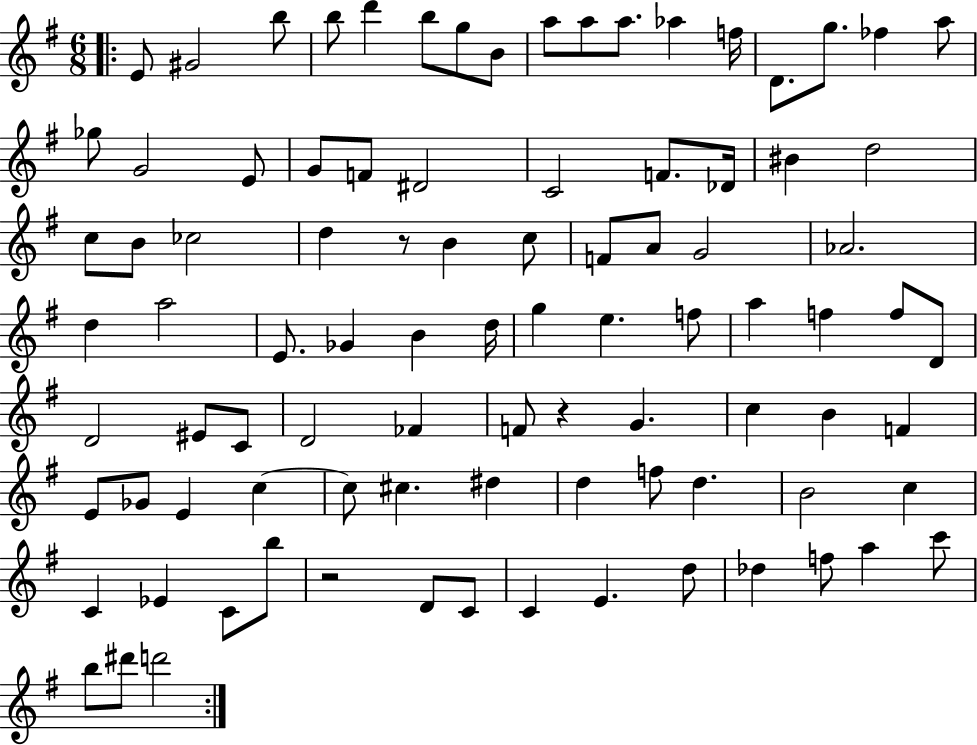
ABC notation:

X:1
T:
M:6/8
L:1/8
K:G
|: E ^G4 b | b d'2 b g B | a a a3/2 _a2 =f/2 | D3/2 g3/2 _f2 a |
_g =G4 E | G =F ^D4 | C4 =F3/2 _D/2 | ^B2 d4 |
c B _c4 | d2 z B2 c | =F A G4 | _A6 |
d2 a4 | E3/2 _G2 B2 d/2 | g2 e3 =f | a2 =f2 =f D |
D4 ^E C | D4 _F2 | =F z2 G3 | c2 B2 =F2 |
E _G E2 c2- | c ^c3 ^d2 | d2 =f d3 | B4 c2 |
C2 _E2 C b | z4 D C | C2 E3 d | _d2 =f a2 c' |
b ^d' =d'4 :|